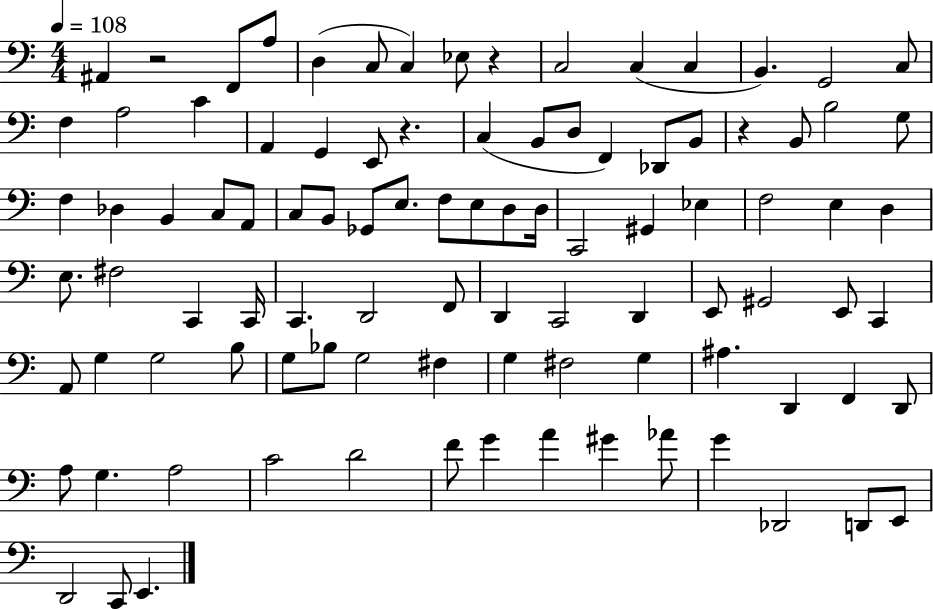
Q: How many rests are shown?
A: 4